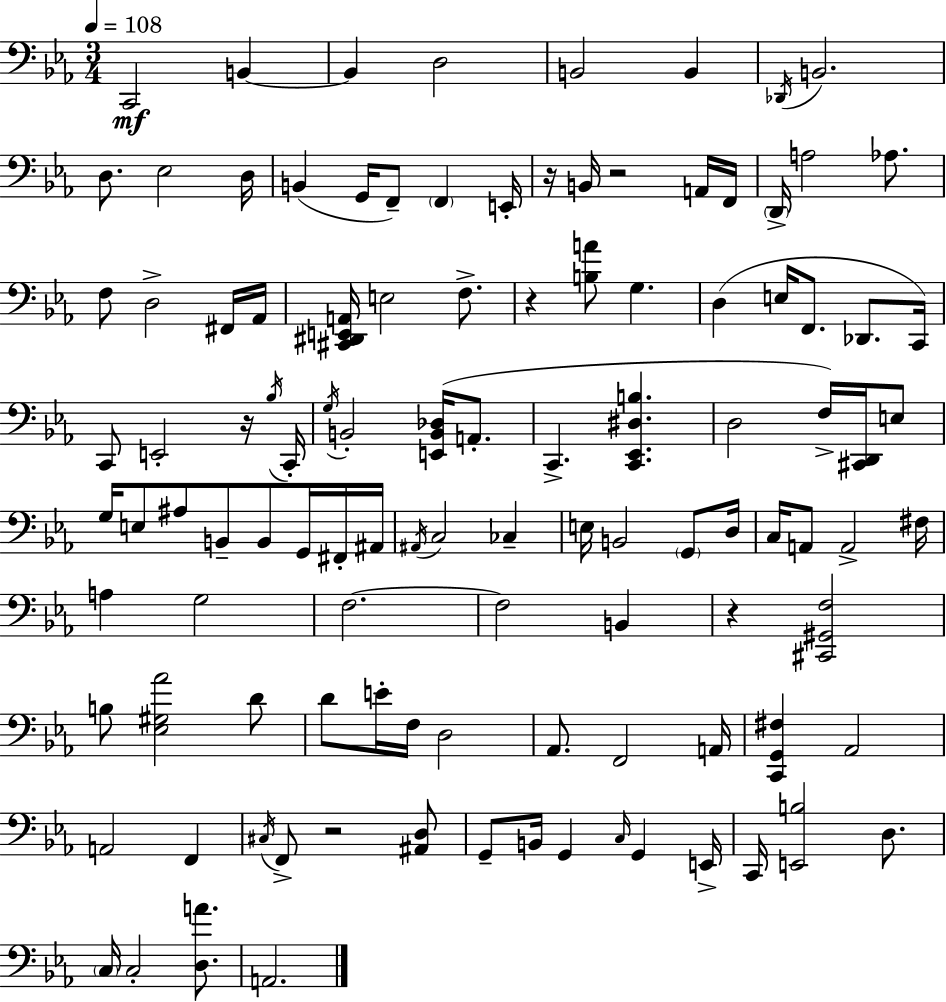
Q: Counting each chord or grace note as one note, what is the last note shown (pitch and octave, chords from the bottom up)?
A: A2